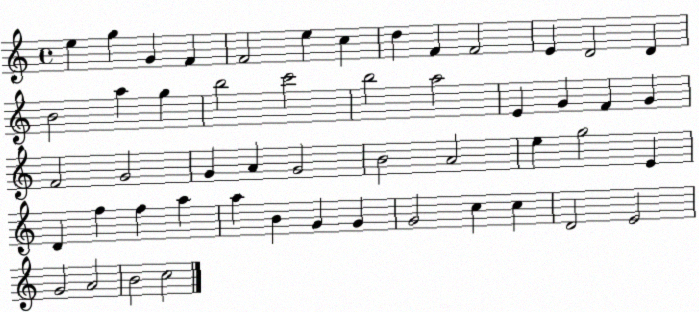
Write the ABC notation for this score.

X:1
T:
M:C
L:1/8
K:C
e2 g2 G2 F2 | F4 e2 c2 | d2 F2 F4 | E2 D4 D2 |
B4 a2 g2 | b4 c'4 | b4 a4 | E2 G2 F2 G2 |
F4 G4 | G2 A2 G4 | B4 A4 | e2 g4 E2 |
D2 f2 f2 a2 | a2 B2 G2 G2 | G4 c2 c2 | D4 E4 |
G4 A4 | B4 c4 |]